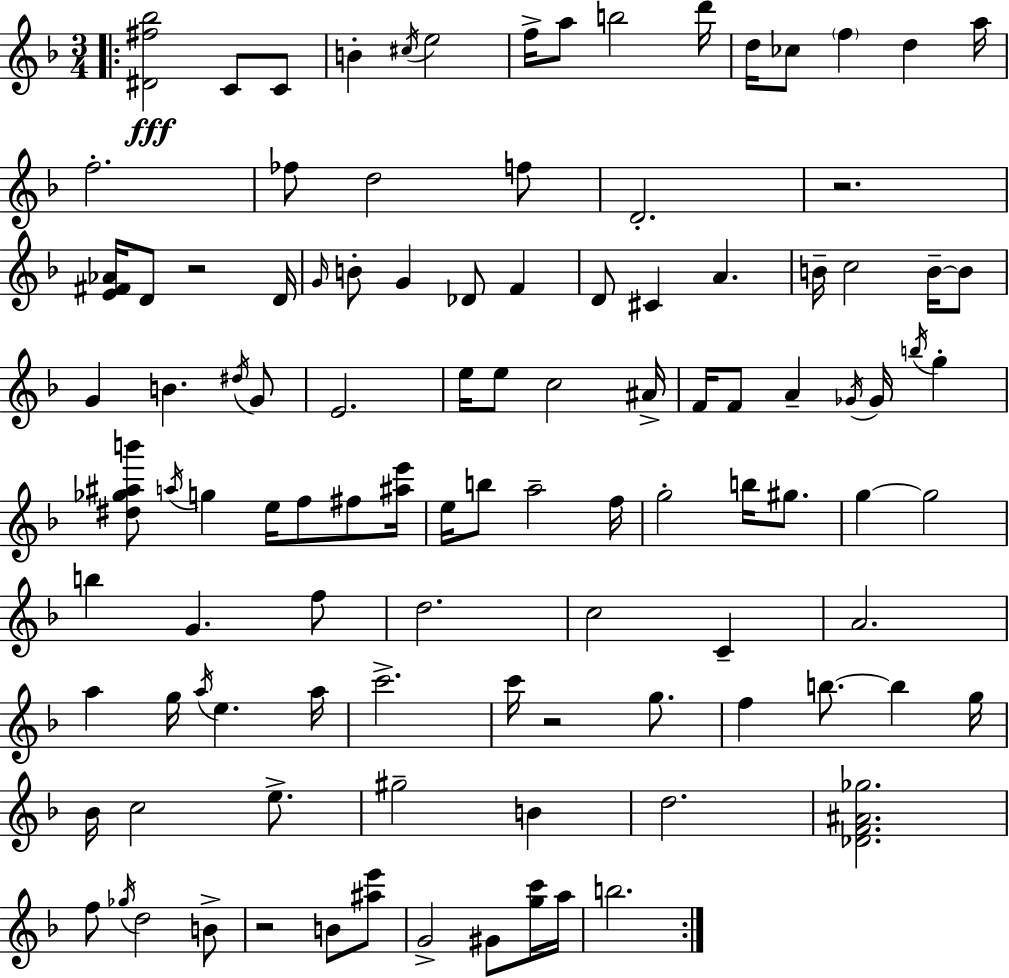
X:1
T:
M:3/4
L:1/8
K:F
|: !fff![^D^fb]4 C C | .=B2 {/^c/2} e4 | !accent!f/2 a =b4 d'/2 | d/2 _c f2 d2 a/2 |
.f6 | _f d4 =f | .D6 | z6 |
[E^F_A]/2 D z4 D/2 | {G/2} .=B G2 _D F2 | D ^C2 A3 | !tenuto!=B/2 c4 !tenuto!=B/2- =B |
G2 =B3 {/^d/2} G | E6 | e/2 e c4 !accent!^A/2 | F/2 F !tenuto!A2 {/_G/2} _G/2 {/=b/2} .=g2 |
[^d_g^a=b'] {/=a/2} =g2 e/2 f ^f [^ae']/2 | e/2 =b !tenuto!a4 f/2 | .g4 =b/2 ^g3/2 | g2- g4 |
=b2 G3 f | d6 | c4 !tenuto!C2 | A6 |
a2 g/2 {/a/2} e3 a/2 | !accent!c'6 | c'/2 z4 g3/2 | f2 =b3/2- =b2 g/2 |
B/2 c4 !accent!e3/2 | !tenuto!^g4 =B2 | d6 | [_DF^A_g]6 |
f {/_g/2} d4 !accent!=B | z4 =B [^ae'] | !accent!G4 ^G [=gc']/2 a/2 | =b6 :|